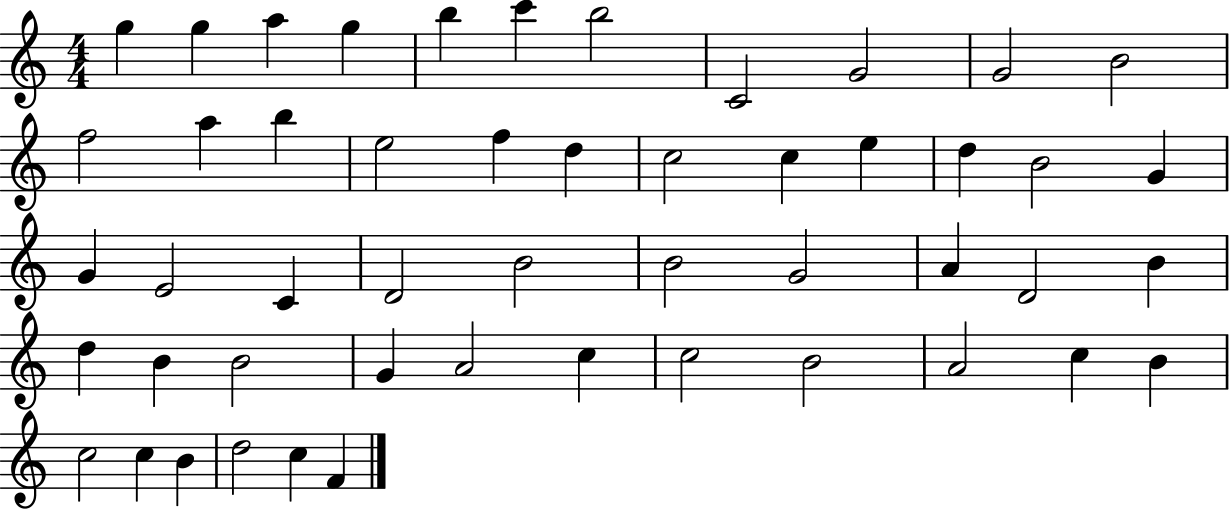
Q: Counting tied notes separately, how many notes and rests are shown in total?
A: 50